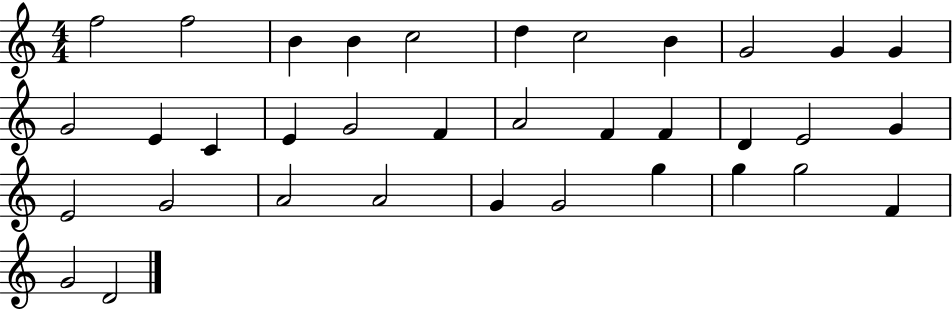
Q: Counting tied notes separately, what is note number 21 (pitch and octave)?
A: D4